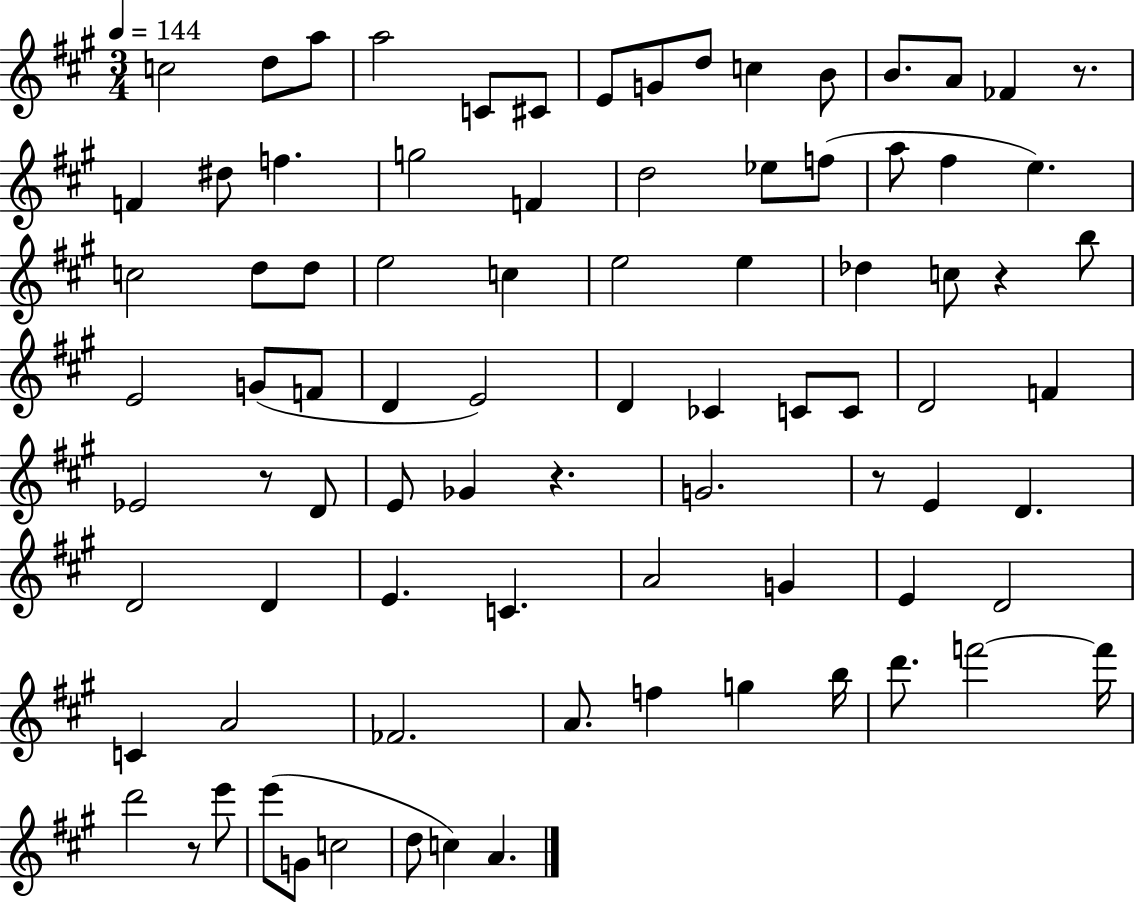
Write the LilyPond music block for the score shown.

{
  \clef treble
  \numericTimeSignature
  \time 3/4
  \key a \major
  \tempo 4 = 144
  c''2 d''8 a''8 | a''2 c'8 cis'8 | e'8 g'8 d''8 c''4 b'8 | b'8. a'8 fes'4 r8. | \break f'4 dis''8 f''4. | g''2 f'4 | d''2 ees''8 f''8( | a''8 fis''4 e''4.) | \break c''2 d''8 d''8 | e''2 c''4 | e''2 e''4 | des''4 c''8 r4 b''8 | \break e'2 g'8( f'8 | d'4 e'2) | d'4 ces'4 c'8 c'8 | d'2 f'4 | \break ees'2 r8 d'8 | e'8 ges'4 r4. | g'2. | r8 e'4 d'4. | \break d'2 d'4 | e'4. c'4. | a'2 g'4 | e'4 d'2 | \break c'4 a'2 | fes'2. | a'8. f''4 g''4 b''16 | d'''8. f'''2~ f'''16 | \break d'''2 r8 e'''8 | e'''8( g'8 c''2 | d''8 c''4) a'4. | \bar "|."
}